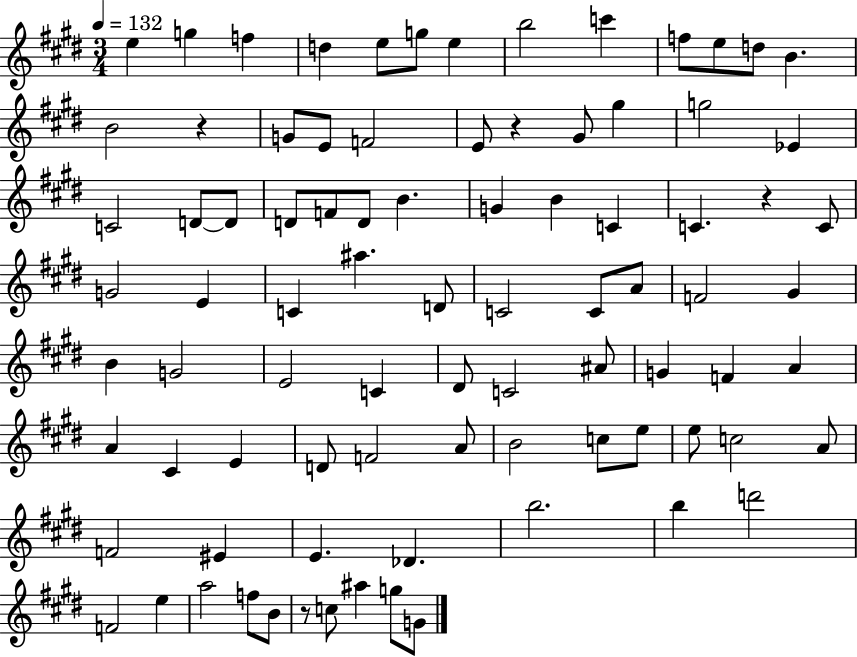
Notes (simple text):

E5/q G5/q F5/q D5/q E5/e G5/e E5/q B5/h C6/q F5/e E5/e D5/e B4/q. B4/h R/q G4/e E4/e F4/h E4/e R/q G#4/e G#5/q G5/h Eb4/q C4/h D4/e D4/e D4/e F4/e D4/e B4/q. G4/q B4/q C4/q C4/q. R/q C4/e G4/h E4/q C4/q A#5/q. D4/e C4/h C4/e A4/e F4/h G#4/q B4/q G4/h E4/h C4/q D#4/e C4/h A#4/e G4/q F4/q A4/q A4/q C#4/q E4/q D4/e F4/h A4/e B4/h C5/e E5/e E5/e C5/h A4/e F4/h E#4/q E4/q. Db4/q. B5/h. B5/q D6/h F4/h E5/q A5/h F5/e B4/e R/e C5/e A#5/q G5/e G4/e